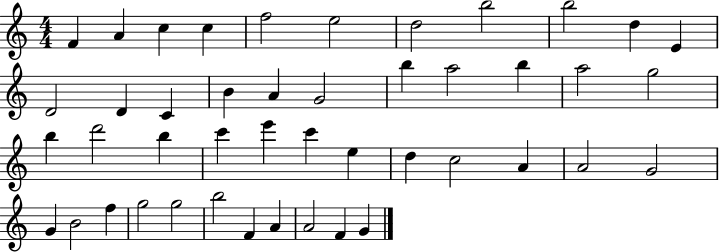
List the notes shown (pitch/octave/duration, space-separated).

F4/q A4/q C5/q C5/q F5/h E5/h D5/h B5/h B5/h D5/q E4/q D4/h D4/q C4/q B4/q A4/q G4/h B5/q A5/h B5/q A5/h G5/h B5/q D6/h B5/q C6/q E6/q C6/q E5/q D5/q C5/h A4/q A4/h G4/h G4/q B4/h F5/q G5/h G5/h B5/h F4/q A4/q A4/h F4/q G4/q